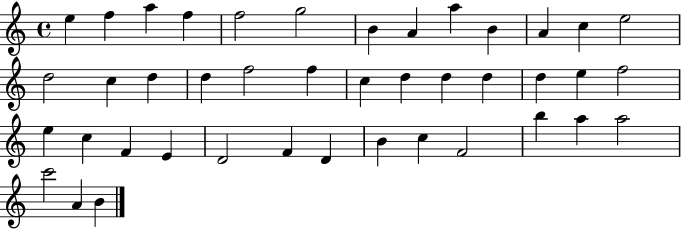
{
  \clef treble
  \time 4/4
  \defaultTimeSignature
  \key c \major
  e''4 f''4 a''4 f''4 | f''2 g''2 | b'4 a'4 a''4 b'4 | a'4 c''4 e''2 | \break d''2 c''4 d''4 | d''4 f''2 f''4 | c''4 d''4 d''4 d''4 | d''4 e''4 f''2 | \break e''4 c''4 f'4 e'4 | d'2 f'4 d'4 | b'4 c''4 f'2 | b''4 a''4 a''2 | \break c'''2 a'4 b'4 | \bar "|."
}